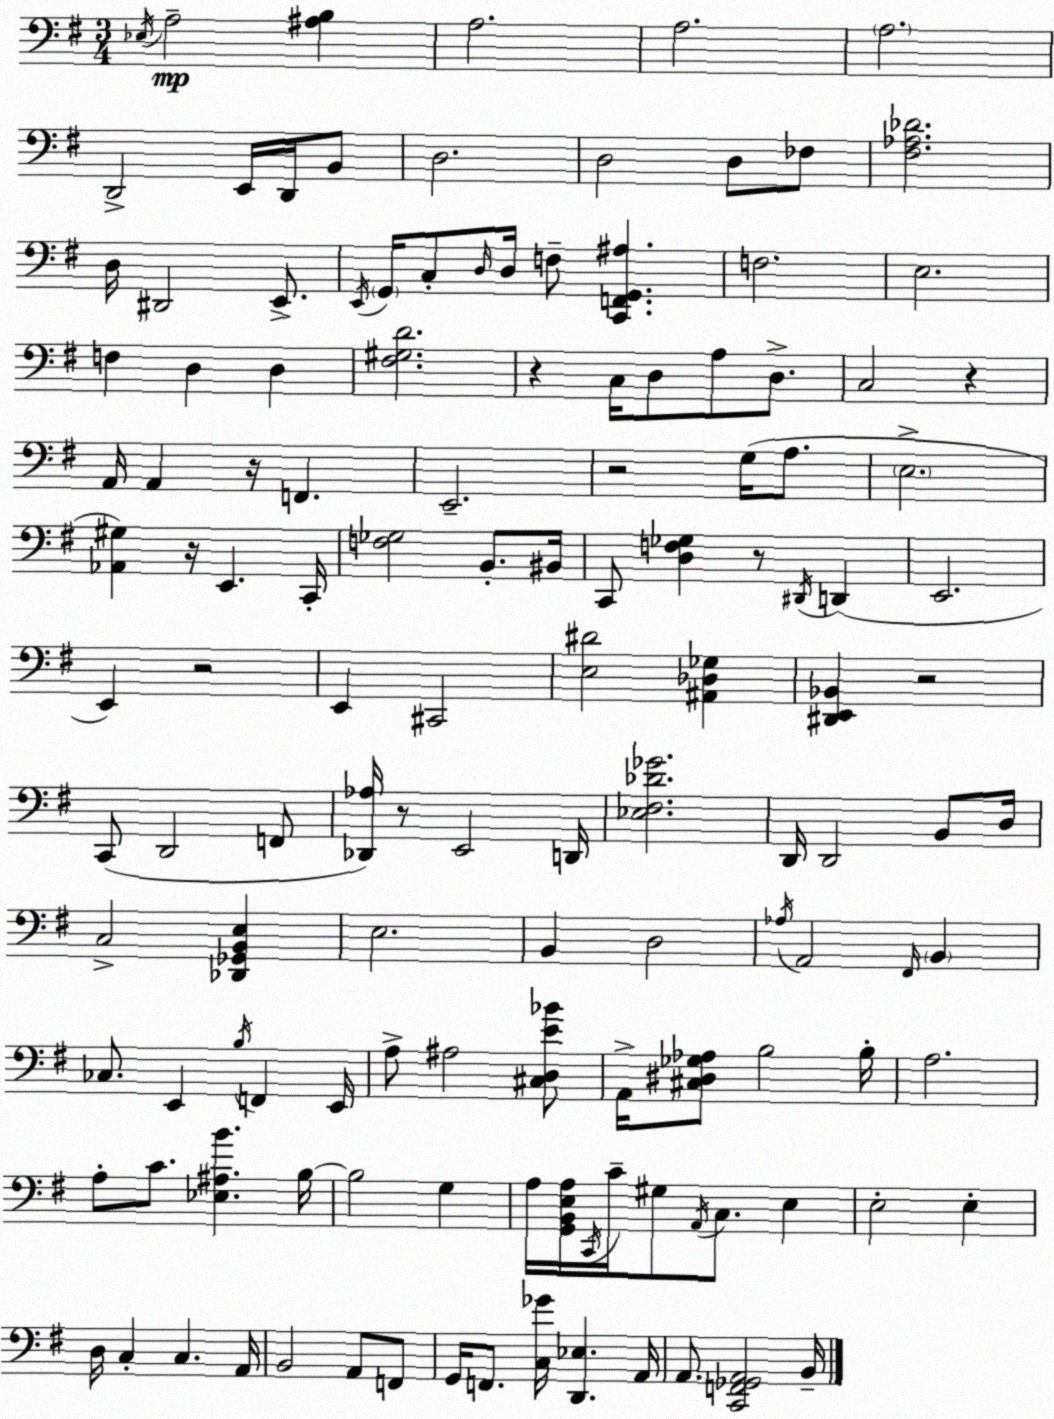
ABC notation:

X:1
T:
M:3/4
L:1/8
K:G clef=bass
{/_E,/2} !mp!!tenuto!A,4 [^A,B,]2 | A,6 | A,6 | A,6 |
!accent!D,,4 E,,/2 D,,/2 B,, | D,6 | D,4 D, _F, | [F,_A,_D]6 |
D,/2 ^D,,4 !accent!E,,3/2 | {/E,,/2} G,,/2 .C, {D,/2} D,/2 !tenuto!=F, [C,,=F,,G,,^A,]3 | =F,6 | E,6 |
=F,2 D,2 D,2 | [F,^G,D]6 | z2 C,/2 D, A, !accent!D,3/2 | C,4 z2 |
A,,/2 A,,2 z/2 =F,,3 | !tenuto!E,,6 | z4 (G,/2 A,3/2 | !accent!E,6 |
[_A,,^G,]2) z/2 E,,3 .C,,/2 | [=F,_G,]4 .B,,3/2 ^B,,/2 | C,, [D,=F,_G,]2 z {/^D,,/2} (=D,,2 | E,,6 |
E,,2) z4 | E,,2 ^C,,4 | [E,^D]4 [^A,,_D,_G,]2 | [^D,,E,,_B,,]2 z4 |
(C,, D,,4 =F,, | [_D,,_A,]/2) z E,,4 =D,,/2 | [_E,F,_D_G]6 | D,,/2 D,,4 B,, D,/2 |
!accent!C,4 [_D,,_G,,B,,E,]2 | E,6 | B,,2 D,4 | {/_A,/2} =A,,4 {F,,/2} B,,2 |
_C,3/2 E,,2 {/B,/2} =F,,2 E,,/2 | !accent!A, ^A,4 [^C,D,E_B] | !accent!A,,/2 [^C,^D,_G,_A,] B,4 .B,/2 | A,6 |
.A, C3/2 [_E,^A,B]3 B,/2- | B,4 G,2 | A,/2 [G,,B,,E,A,]/2 {/C,,/2} !tenuto!C/2 ^G, {/A,,/2} C,3/2 E,2 | .E,4 .E,2 |
D,/2 .C,2 C,3 A,,/2 | B,,4 A,, =F,, | G,,/2 =F,,3/2 [C,_G]/2 [D,,_E,]3 A,,/2 | A,,3/2 [C,,=F,,_G,,A,,]4 !tenuto!B,,/2 |]